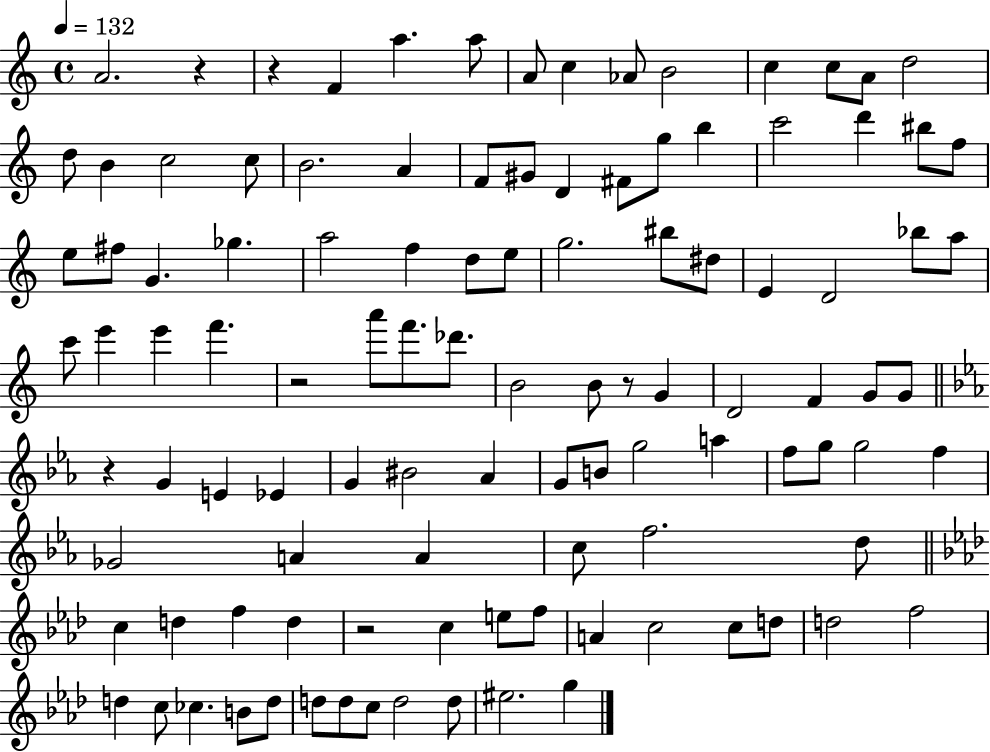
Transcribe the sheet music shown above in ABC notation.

X:1
T:
M:C
L:1/8
Q:1/4=132
K:C
A6 z2 | z2 F2 a3 a | A c2 _A B4 | c2 c A d4 |
d B2 c4 c | B6 A2 | F ^G D2 ^F =g b2 | c'4 d'2 ^b f |
e ^f G3 _g3 | a4 f2 d e | g6 ^b ^d | E2 D4 _b a |
c' e'2 e'2 f'3 | z4 a' f'3/2 _d'3/2 | B4 B z G2 | D4 F2 G G ||
K:Cm
z2 G2 =E2 _E2 | G2 ^B4 A2 | G =B g4 =a2 | f g g4 f2 |
_G4 =A2 =A2 | c f6 d ||
K:Ab
c2 =d2 f2 =d2 | z4 c2 =e f | =A2 c4 c =d | =d4 f4 |
=d2 c _c3 =B =d | =d =d c =d4 =d | ^e6 g2 |]